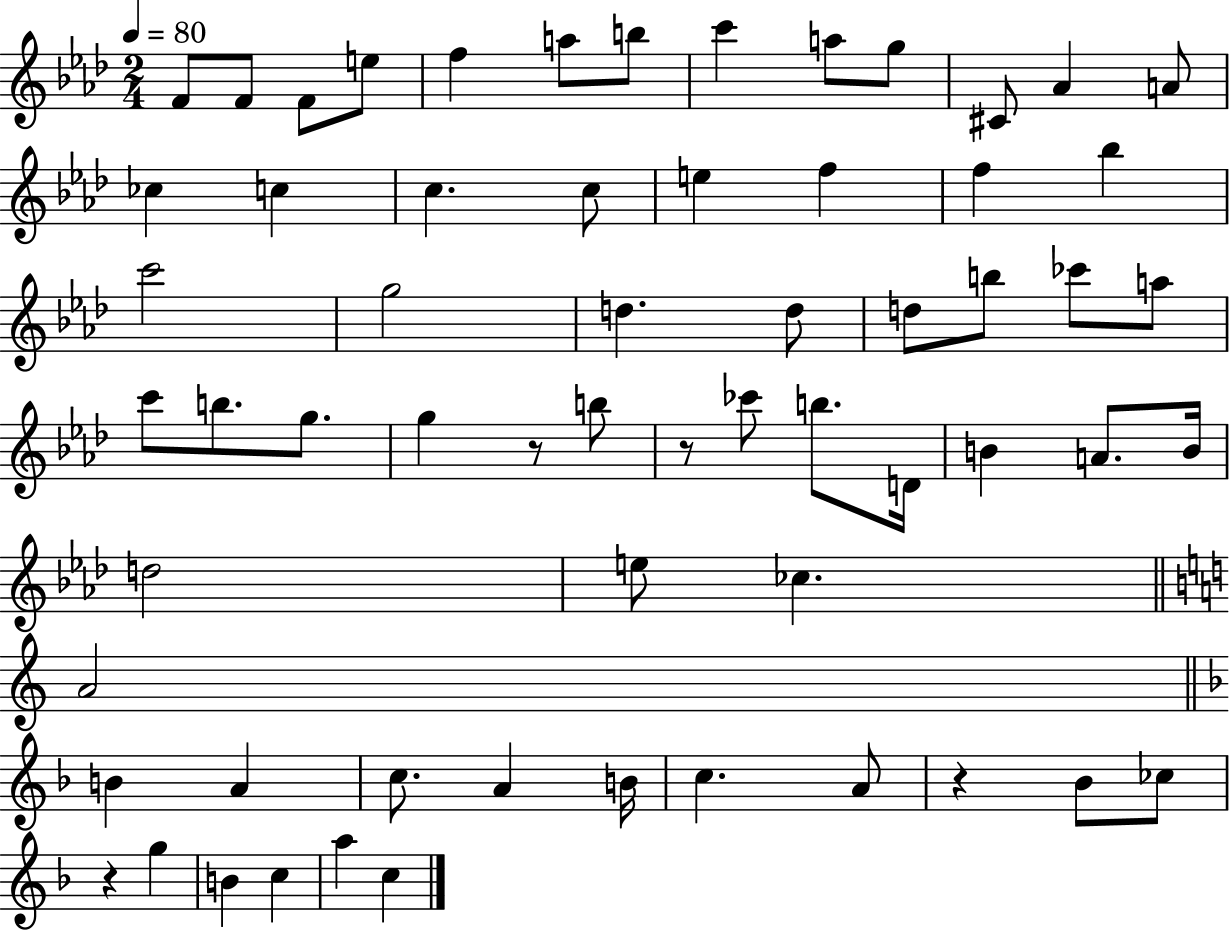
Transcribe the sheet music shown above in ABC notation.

X:1
T:
M:2/4
L:1/8
Q:1/4=80
K:Ab
F F F =e | f2 =a =b | c'2 =a g | ^C A2 =A |
_c2 =c2 | c3 c | =e2 f2 | f2 b2 |
c'4 | g4 | =d3 =d | =d =b _c' =a |
c' =b3/2 g3/2 | g2 z =b | z _c' =b3/2 =D/2 | =B2 =A3/2 =B/2 |
=d4 | =e _c3 ||
K:Am
A4 ||
K:Dm
=B2 A2 | c3/2 A2 =B/2 | c3 A | z2 B _c |
z2 g2 | =B2 c2 | a2 c2 |]